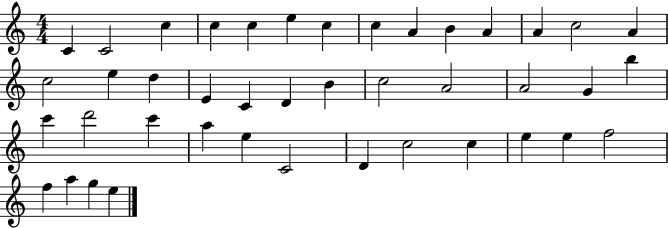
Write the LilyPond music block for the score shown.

{
  \clef treble
  \numericTimeSignature
  \time 4/4
  \key c \major
  c'4 c'2 c''4 | c''4 c''4 e''4 c''4 | c''4 a'4 b'4 a'4 | a'4 c''2 a'4 | \break c''2 e''4 d''4 | e'4 c'4 d'4 b'4 | c''2 a'2 | a'2 g'4 b''4 | \break c'''4 d'''2 c'''4 | a''4 e''4 c'2 | d'4 c''2 c''4 | e''4 e''4 f''2 | \break f''4 a''4 g''4 e''4 | \bar "|."
}